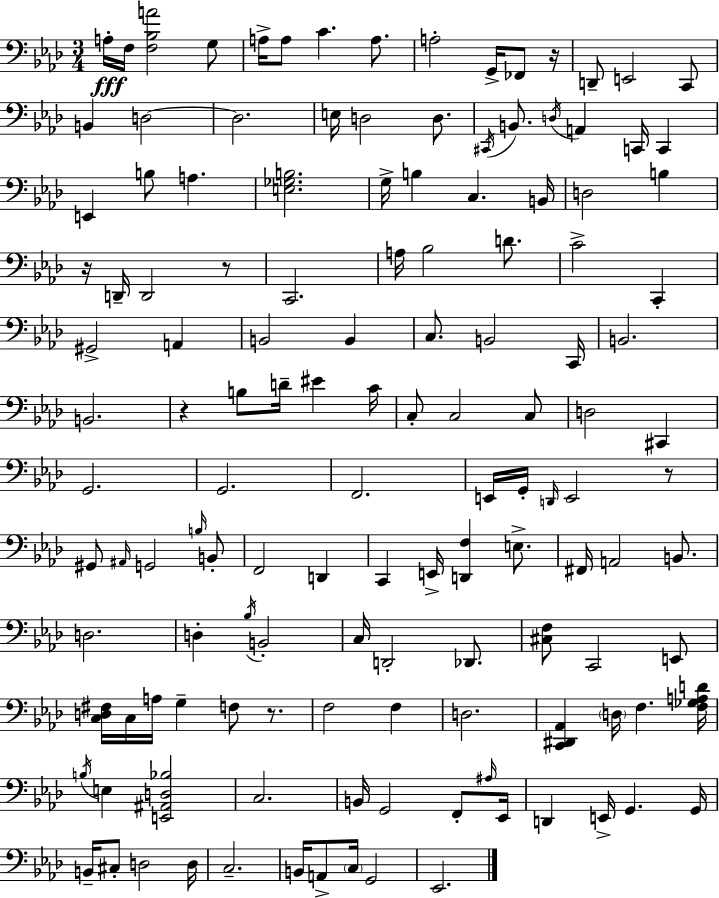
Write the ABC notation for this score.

X:1
T:
M:3/4
L:1/8
K:Ab clef=bass
!fff!.=A,/2 F,/2 [F,B,=A]4 G, | !accent!=A,/2 =A, C3 =A,3/2 | .=A,4 !accent!G,,/2 _F,, z/2 | !tenuto!=D,, =E,,4 C,, |
=B,,2 =D,4- | =D,6 | =E,/2 =D,4 =D,3/2 | {/^C,,/2} =B,,3/2 {/=D,/2} =A,,2 =C,,/2 =C,,2 |
=E,,2 =B, =A,3 | [=E,_G,=B,]6 | !accent!G,/2 =B,2 C,3 =B,,/2 | =D,4 =B,2 |
z/2 !tenuto!=D,,/2 =D,,4 z | C,,6 | =A,/2 B,4 =D3/2 | !accent!C4 .C,,2 |
!accent!^G,,4 =A,,2 | =B,,4 =B,,2 | C,3/2 =B,,4 C,,/2 | =B,,6 |
=B,,6 | z2 =B, !tenuto!=D/2 ^E2 C/2 | .C, C,4 C, | =D,4 ^C,,2 |
G,,6 | G,,6 | F,,6 | =E,,/2 .G,,/2 {=D,,/2} =E,,4 z |
^G,, {^A,,/2} =G,,4 {=B,/2} .=B,, | F,,4 =D,,2 | C,,2 !accent!=E,,/2 [=D,,F,]2 !accent!=E,3/2 | ^F,,/2 =A,,4 =B,,3/2 |
=D,6 | .=D,2 {/B,/2} .=B,,4 | C,/2 .=D,,4 _D,,3/2 | [^C,F,] =C,,4 =E,, |
[C,=D,^F,]/2 C,/2 =A,/2 !tenuto!G,2 =F, z3/2 | F,4 F,2 | =D,6 | [C,,^D,,A,,]2 =D,/2 F,3 [F,_G,=A,=D]/2 |
{/=B,/2} =E,2 [=E,,^A,,=D,_B,]4 | C,6 | =B,,/2 G,,4 .F,, {^A,/2} E,,/2 | =D,,2 !accent!=E,,/2 G,,3 G,,/2 |
!tenuto!=B,,/2 .^C, =D,4 =D,/2 | !tenuto!C,6 | =B,,/2 !accent!=A,, C,/2 G,,4 | E,,6 |]